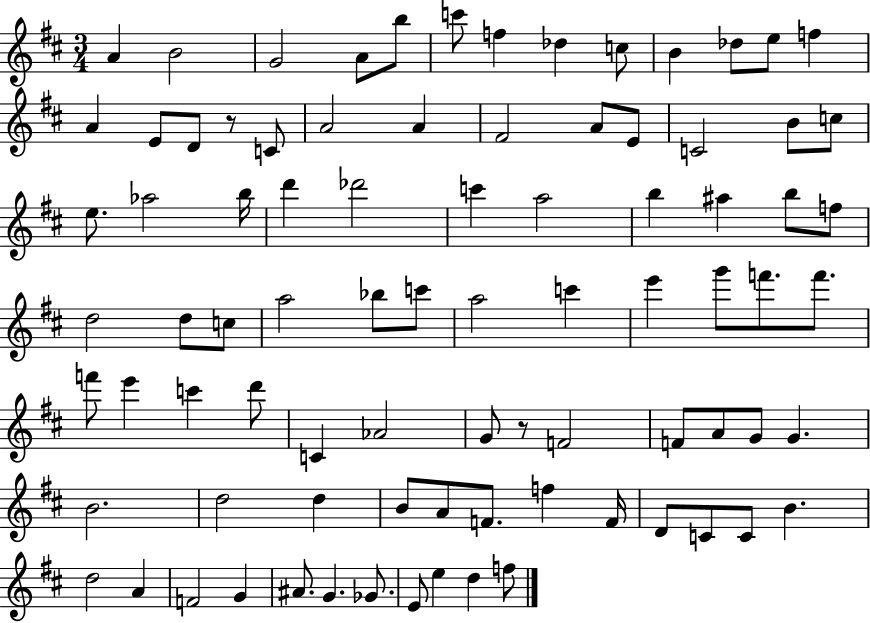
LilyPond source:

{
  \clef treble
  \numericTimeSignature
  \time 3/4
  \key d \major
  a'4 b'2 | g'2 a'8 b''8 | c'''8 f''4 des''4 c''8 | b'4 des''8 e''8 f''4 | \break a'4 e'8 d'8 r8 c'8 | a'2 a'4 | fis'2 a'8 e'8 | c'2 b'8 c''8 | \break e''8. aes''2 b''16 | d'''4 des'''2 | c'''4 a''2 | b''4 ais''4 b''8 f''8 | \break d''2 d''8 c''8 | a''2 bes''8 c'''8 | a''2 c'''4 | e'''4 g'''8 f'''8. f'''8. | \break f'''8 e'''4 c'''4 d'''8 | c'4 aes'2 | g'8 r8 f'2 | f'8 a'8 g'8 g'4. | \break b'2. | d''2 d''4 | b'8 a'8 f'8. f''4 f'16 | d'8 c'8 c'8 b'4. | \break d''2 a'4 | f'2 g'4 | ais'8. g'4. ges'8. | e'8 e''4 d''4 f''8 | \break \bar "|."
}